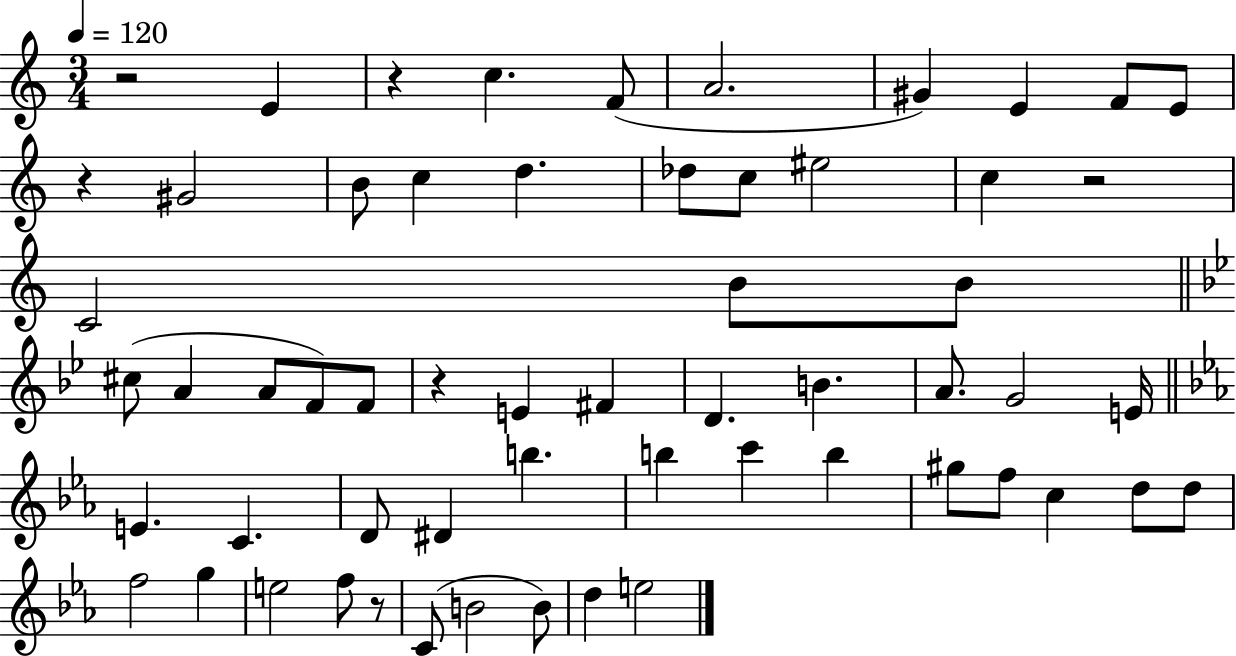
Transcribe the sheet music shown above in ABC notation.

X:1
T:
M:3/4
L:1/8
Q:1/4=120
K:C
z4 E2 | z2 c3 (F | A6 | ^G2) E2 F E |
z2 ^G4 | B c2 d3 | _d c ^e4 | c2 z4 |
C4 B B ||
K:Gm
(^c A2 A F) F | z2 =E2 ^F2 | D3 =B3 | A3/2 G4 =E/2 ||
K:Cm
=E3 C3 | D ^D2 =b3 | =b2 c'2 =b2 | ^g f c2 d d |
f4 g2 | =e4 f z | (C =B4 =B) | d2 =e4 |]